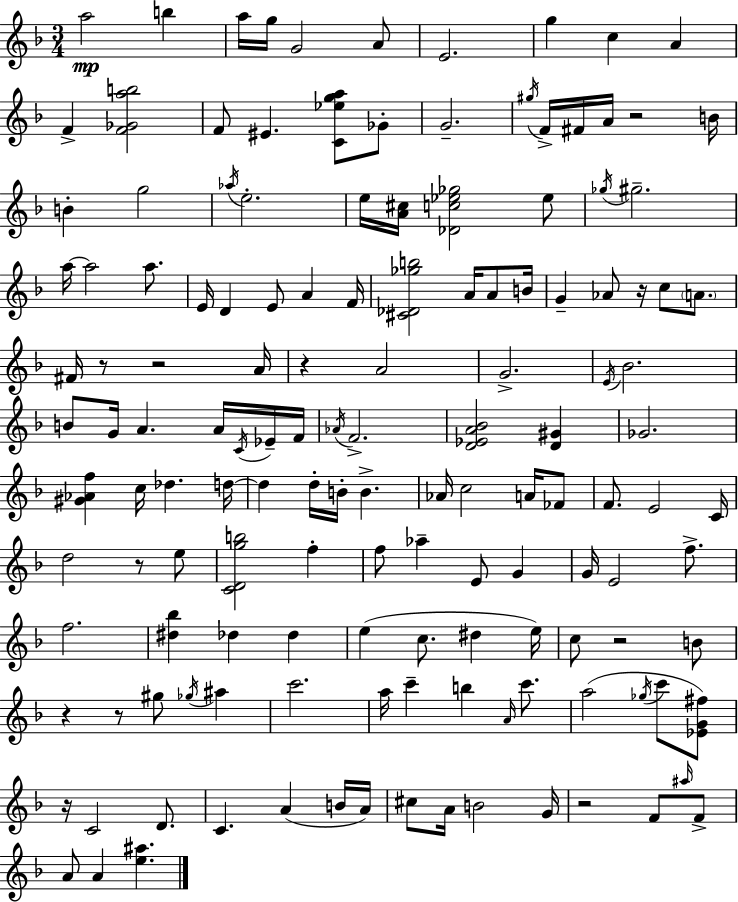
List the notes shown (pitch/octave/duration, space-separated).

A5/h B5/q A5/s G5/s G4/h A4/e E4/h. G5/q C5/q A4/q F4/q [F4,Gb4,A5,B5]/h F4/e E#4/q. [C4,Eb5,G5,A5]/e Gb4/e G4/h. {G#5/s} F4/s F#4/s A4/s R/h B4/s B4/q G5/h {Ab5/s} E5/h. E5/s [A4,C#5]/s [Db4,C5,Eb5,Gb5]/h Eb5/e {Gb5/s} G#5/h. A5/s A5/h A5/e. E4/s D4/q E4/e A4/q F4/s [C#4,Db4,Gb5,B5]/h A4/s A4/e B4/s G4/q Ab4/e R/s C5/e A4/e. F#4/s R/e R/h A4/s R/q A4/h G4/h. {E4/s} Bb4/h. B4/e G4/s A4/q. A4/s {C4/s} Eb4/s F4/s {Ab4/s} F4/h. [D4,Eb4,A4,Bb4]/h [D4,G#4]/q Gb4/h. [G#4,Ab4,F5]/q C5/s Db5/q. D5/s D5/q D5/s B4/s B4/q. Ab4/s C5/h A4/s Fb4/e F4/e. E4/h C4/s D5/h R/e E5/e [C4,D4,G5,B5]/h F5/q F5/e Ab5/q E4/e G4/q G4/s E4/h F5/e. F5/h. [D#5,Bb5]/q Db5/q Db5/q E5/q C5/e. D#5/q E5/s C5/e R/h B4/e R/q R/e G#5/e {Gb5/s} A#5/q C6/h. A5/s C6/q B5/q {A4/s} C6/e. A5/h {Gb5/s} C6/e [Eb4,G4,F#5]/e R/s C4/h D4/e. C4/q. A4/q B4/s A4/s C#5/e A4/s B4/h G4/s R/h F4/e {A#5/s} F4/e A4/e A4/q [E5,A#5]/q.